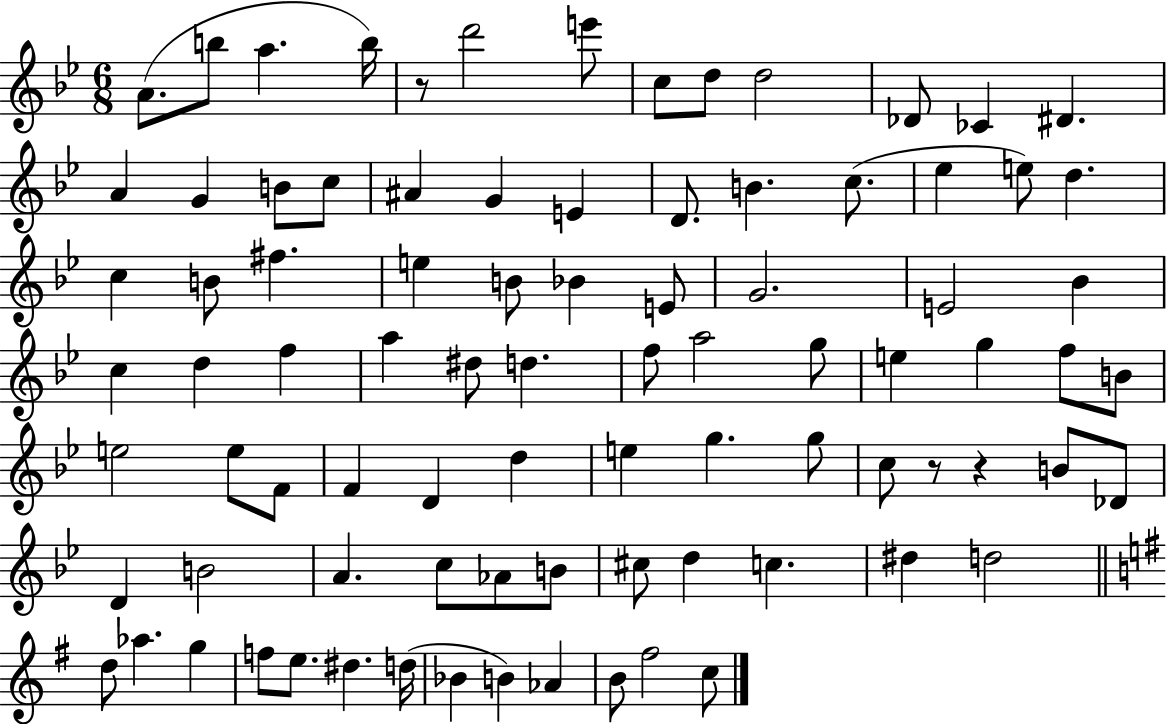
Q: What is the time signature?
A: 6/8